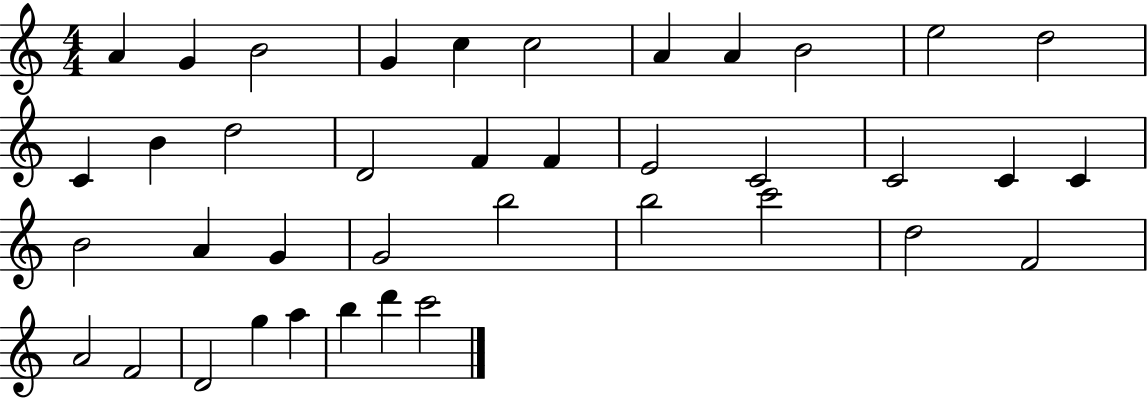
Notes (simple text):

A4/q G4/q B4/h G4/q C5/q C5/h A4/q A4/q B4/h E5/h D5/h C4/q B4/q D5/h D4/h F4/q F4/q E4/h C4/h C4/h C4/q C4/q B4/h A4/q G4/q G4/h B5/h B5/h C6/h D5/h F4/h A4/h F4/h D4/h G5/q A5/q B5/q D6/q C6/h